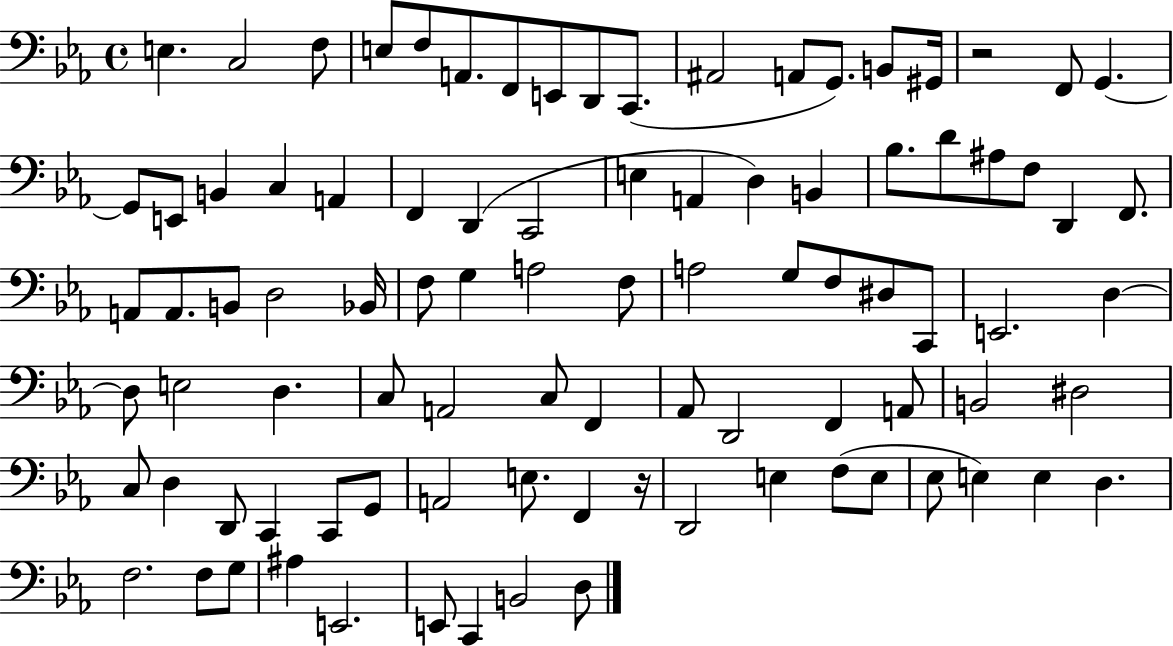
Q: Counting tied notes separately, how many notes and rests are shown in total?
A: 92